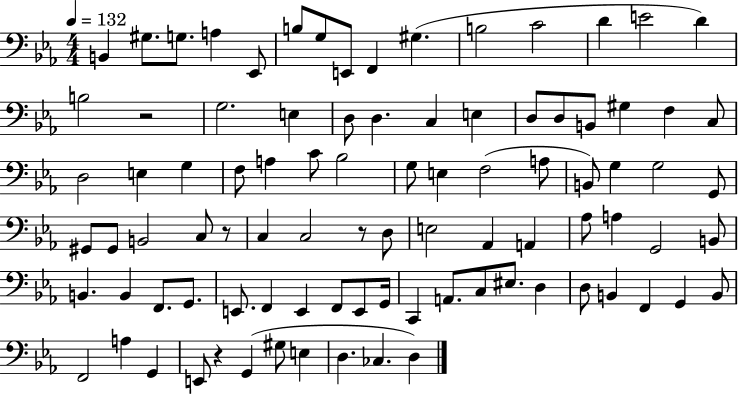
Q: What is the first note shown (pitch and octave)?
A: B2